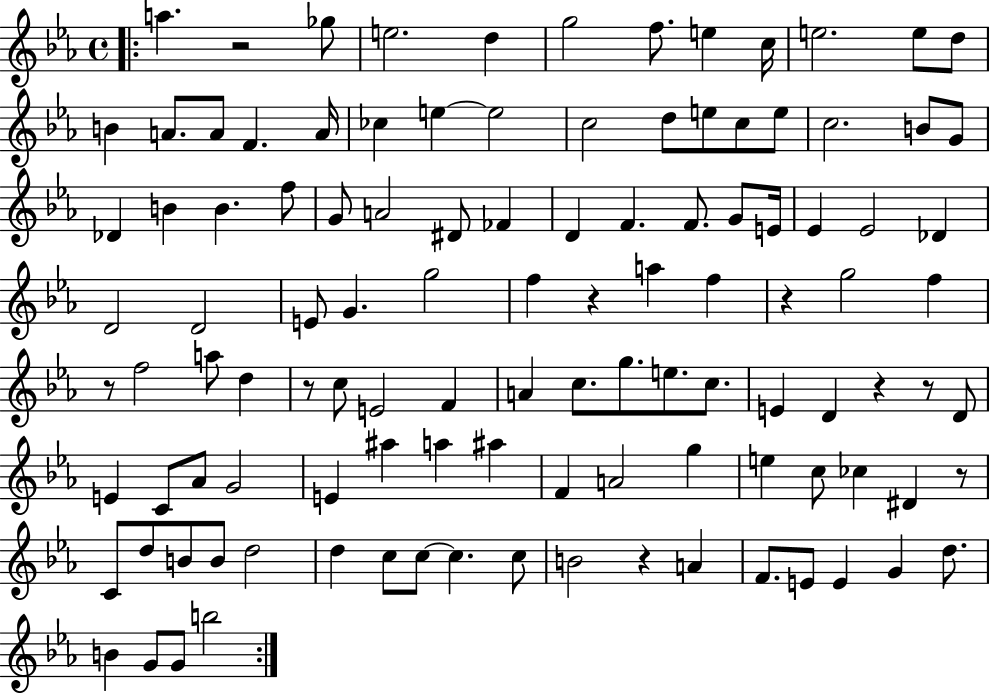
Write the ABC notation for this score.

X:1
T:
M:C
L:1/8
K:Eb
|: =a3 z4 _g | =e6 d2 | g4 f3/2 =e2 c/2 | =e6 =e d |
=B2 =A3/2 =A F3 =A/2 | _c2 =e2- =e4 | c4 d =e c =e | c6 =B G |
_D2 =B2 =B3 f | G =A4 ^D _F2 | D2 F3 F3/2 G =E/2 | E2 E4 _D2 |
D4 D4 | =E G3 g4 | f2 z2 =a2 f2 | z2 g4 f2 |
z f4 =a d2 | z c =E4 F2 | =A2 c3/2 g3/2 =e3/2 c3/2 | =E2 D2 z2 z D |
=E2 C A G4 | =E2 ^a2 =a2 ^a2 | F2 =A4 g2 | =e2 c _c2 ^D2 z |
C d =B =B d4 | d2 c c- c3 c | =B4 z2 =A2 | F3/2 =E =E2 G2 d3/2 |
=B2 G G =b4 :|